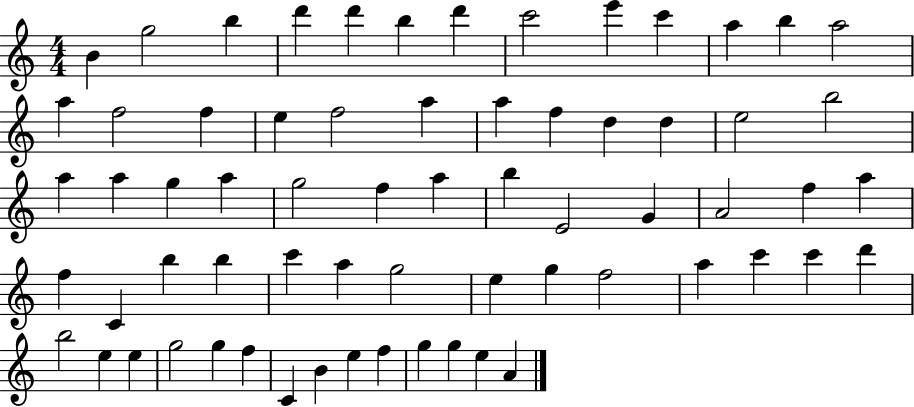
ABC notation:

X:1
T:
M:4/4
L:1/8
K:C
B2 g4 b2 | d'2 d'2 b2 d'2 | c'4 e'2 c'2 | a2 b2 a4 |
a2 f4 f2 | e2 f4 a2 | a2 f2 d2 d2 | e4 b4 |
a2 a2 g2 a2 | g4 f2 a2 | b2 E4 G2 | A4 f2 a2 |
f2 C2 b2 b2 | c'2 a2 g4 | e2 g2 f4 | a2 c'2 c'2 d'2 |
b4 e2 e2 | g4 g2 f2 | C2 B2 e2 f2 | g2 g2 e2 A2 |]